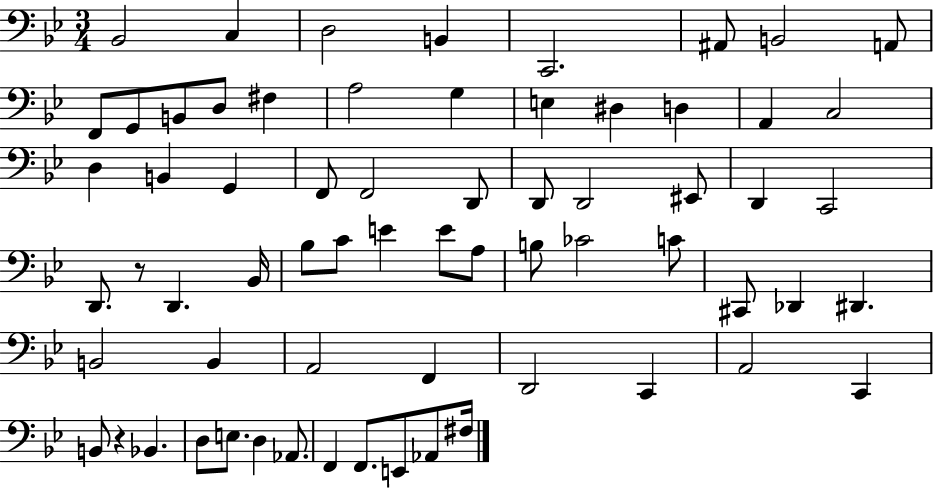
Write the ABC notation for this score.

X:1
T:
M:3/4
L:1/8
K:Bb clef=bass
B,,4 C,2 | D,4 =B,,2 | C,,6 | ^A,, =B,,4 =A,, |
F,, G,, =B,, D, ^F,2 | A,4 G,2 | =E,2 ^D,2 =D,2 | A,,2 C,4 |
D,2 =B,,2 G,,2 | F,, F,,4 D,, | D,, D,,4 ^E,, | D,,2 C,,4 |
D,,3/2 z D,,3 B,,/2 | B, C =E2 =E A, | =B, _C4 =C | ^C,, _D,,2 ^D,,3 |
=B,,4 =B,,2 | A,,4 F,,2 | D,,4 C,,2 | A,,4 C,,2 |
=B,, z2 _B,,3 | D, =E,3/2 D,2 _A,,3/2 | F,,2 F,,3/2 =E,, _A,, ^F,/2 |]